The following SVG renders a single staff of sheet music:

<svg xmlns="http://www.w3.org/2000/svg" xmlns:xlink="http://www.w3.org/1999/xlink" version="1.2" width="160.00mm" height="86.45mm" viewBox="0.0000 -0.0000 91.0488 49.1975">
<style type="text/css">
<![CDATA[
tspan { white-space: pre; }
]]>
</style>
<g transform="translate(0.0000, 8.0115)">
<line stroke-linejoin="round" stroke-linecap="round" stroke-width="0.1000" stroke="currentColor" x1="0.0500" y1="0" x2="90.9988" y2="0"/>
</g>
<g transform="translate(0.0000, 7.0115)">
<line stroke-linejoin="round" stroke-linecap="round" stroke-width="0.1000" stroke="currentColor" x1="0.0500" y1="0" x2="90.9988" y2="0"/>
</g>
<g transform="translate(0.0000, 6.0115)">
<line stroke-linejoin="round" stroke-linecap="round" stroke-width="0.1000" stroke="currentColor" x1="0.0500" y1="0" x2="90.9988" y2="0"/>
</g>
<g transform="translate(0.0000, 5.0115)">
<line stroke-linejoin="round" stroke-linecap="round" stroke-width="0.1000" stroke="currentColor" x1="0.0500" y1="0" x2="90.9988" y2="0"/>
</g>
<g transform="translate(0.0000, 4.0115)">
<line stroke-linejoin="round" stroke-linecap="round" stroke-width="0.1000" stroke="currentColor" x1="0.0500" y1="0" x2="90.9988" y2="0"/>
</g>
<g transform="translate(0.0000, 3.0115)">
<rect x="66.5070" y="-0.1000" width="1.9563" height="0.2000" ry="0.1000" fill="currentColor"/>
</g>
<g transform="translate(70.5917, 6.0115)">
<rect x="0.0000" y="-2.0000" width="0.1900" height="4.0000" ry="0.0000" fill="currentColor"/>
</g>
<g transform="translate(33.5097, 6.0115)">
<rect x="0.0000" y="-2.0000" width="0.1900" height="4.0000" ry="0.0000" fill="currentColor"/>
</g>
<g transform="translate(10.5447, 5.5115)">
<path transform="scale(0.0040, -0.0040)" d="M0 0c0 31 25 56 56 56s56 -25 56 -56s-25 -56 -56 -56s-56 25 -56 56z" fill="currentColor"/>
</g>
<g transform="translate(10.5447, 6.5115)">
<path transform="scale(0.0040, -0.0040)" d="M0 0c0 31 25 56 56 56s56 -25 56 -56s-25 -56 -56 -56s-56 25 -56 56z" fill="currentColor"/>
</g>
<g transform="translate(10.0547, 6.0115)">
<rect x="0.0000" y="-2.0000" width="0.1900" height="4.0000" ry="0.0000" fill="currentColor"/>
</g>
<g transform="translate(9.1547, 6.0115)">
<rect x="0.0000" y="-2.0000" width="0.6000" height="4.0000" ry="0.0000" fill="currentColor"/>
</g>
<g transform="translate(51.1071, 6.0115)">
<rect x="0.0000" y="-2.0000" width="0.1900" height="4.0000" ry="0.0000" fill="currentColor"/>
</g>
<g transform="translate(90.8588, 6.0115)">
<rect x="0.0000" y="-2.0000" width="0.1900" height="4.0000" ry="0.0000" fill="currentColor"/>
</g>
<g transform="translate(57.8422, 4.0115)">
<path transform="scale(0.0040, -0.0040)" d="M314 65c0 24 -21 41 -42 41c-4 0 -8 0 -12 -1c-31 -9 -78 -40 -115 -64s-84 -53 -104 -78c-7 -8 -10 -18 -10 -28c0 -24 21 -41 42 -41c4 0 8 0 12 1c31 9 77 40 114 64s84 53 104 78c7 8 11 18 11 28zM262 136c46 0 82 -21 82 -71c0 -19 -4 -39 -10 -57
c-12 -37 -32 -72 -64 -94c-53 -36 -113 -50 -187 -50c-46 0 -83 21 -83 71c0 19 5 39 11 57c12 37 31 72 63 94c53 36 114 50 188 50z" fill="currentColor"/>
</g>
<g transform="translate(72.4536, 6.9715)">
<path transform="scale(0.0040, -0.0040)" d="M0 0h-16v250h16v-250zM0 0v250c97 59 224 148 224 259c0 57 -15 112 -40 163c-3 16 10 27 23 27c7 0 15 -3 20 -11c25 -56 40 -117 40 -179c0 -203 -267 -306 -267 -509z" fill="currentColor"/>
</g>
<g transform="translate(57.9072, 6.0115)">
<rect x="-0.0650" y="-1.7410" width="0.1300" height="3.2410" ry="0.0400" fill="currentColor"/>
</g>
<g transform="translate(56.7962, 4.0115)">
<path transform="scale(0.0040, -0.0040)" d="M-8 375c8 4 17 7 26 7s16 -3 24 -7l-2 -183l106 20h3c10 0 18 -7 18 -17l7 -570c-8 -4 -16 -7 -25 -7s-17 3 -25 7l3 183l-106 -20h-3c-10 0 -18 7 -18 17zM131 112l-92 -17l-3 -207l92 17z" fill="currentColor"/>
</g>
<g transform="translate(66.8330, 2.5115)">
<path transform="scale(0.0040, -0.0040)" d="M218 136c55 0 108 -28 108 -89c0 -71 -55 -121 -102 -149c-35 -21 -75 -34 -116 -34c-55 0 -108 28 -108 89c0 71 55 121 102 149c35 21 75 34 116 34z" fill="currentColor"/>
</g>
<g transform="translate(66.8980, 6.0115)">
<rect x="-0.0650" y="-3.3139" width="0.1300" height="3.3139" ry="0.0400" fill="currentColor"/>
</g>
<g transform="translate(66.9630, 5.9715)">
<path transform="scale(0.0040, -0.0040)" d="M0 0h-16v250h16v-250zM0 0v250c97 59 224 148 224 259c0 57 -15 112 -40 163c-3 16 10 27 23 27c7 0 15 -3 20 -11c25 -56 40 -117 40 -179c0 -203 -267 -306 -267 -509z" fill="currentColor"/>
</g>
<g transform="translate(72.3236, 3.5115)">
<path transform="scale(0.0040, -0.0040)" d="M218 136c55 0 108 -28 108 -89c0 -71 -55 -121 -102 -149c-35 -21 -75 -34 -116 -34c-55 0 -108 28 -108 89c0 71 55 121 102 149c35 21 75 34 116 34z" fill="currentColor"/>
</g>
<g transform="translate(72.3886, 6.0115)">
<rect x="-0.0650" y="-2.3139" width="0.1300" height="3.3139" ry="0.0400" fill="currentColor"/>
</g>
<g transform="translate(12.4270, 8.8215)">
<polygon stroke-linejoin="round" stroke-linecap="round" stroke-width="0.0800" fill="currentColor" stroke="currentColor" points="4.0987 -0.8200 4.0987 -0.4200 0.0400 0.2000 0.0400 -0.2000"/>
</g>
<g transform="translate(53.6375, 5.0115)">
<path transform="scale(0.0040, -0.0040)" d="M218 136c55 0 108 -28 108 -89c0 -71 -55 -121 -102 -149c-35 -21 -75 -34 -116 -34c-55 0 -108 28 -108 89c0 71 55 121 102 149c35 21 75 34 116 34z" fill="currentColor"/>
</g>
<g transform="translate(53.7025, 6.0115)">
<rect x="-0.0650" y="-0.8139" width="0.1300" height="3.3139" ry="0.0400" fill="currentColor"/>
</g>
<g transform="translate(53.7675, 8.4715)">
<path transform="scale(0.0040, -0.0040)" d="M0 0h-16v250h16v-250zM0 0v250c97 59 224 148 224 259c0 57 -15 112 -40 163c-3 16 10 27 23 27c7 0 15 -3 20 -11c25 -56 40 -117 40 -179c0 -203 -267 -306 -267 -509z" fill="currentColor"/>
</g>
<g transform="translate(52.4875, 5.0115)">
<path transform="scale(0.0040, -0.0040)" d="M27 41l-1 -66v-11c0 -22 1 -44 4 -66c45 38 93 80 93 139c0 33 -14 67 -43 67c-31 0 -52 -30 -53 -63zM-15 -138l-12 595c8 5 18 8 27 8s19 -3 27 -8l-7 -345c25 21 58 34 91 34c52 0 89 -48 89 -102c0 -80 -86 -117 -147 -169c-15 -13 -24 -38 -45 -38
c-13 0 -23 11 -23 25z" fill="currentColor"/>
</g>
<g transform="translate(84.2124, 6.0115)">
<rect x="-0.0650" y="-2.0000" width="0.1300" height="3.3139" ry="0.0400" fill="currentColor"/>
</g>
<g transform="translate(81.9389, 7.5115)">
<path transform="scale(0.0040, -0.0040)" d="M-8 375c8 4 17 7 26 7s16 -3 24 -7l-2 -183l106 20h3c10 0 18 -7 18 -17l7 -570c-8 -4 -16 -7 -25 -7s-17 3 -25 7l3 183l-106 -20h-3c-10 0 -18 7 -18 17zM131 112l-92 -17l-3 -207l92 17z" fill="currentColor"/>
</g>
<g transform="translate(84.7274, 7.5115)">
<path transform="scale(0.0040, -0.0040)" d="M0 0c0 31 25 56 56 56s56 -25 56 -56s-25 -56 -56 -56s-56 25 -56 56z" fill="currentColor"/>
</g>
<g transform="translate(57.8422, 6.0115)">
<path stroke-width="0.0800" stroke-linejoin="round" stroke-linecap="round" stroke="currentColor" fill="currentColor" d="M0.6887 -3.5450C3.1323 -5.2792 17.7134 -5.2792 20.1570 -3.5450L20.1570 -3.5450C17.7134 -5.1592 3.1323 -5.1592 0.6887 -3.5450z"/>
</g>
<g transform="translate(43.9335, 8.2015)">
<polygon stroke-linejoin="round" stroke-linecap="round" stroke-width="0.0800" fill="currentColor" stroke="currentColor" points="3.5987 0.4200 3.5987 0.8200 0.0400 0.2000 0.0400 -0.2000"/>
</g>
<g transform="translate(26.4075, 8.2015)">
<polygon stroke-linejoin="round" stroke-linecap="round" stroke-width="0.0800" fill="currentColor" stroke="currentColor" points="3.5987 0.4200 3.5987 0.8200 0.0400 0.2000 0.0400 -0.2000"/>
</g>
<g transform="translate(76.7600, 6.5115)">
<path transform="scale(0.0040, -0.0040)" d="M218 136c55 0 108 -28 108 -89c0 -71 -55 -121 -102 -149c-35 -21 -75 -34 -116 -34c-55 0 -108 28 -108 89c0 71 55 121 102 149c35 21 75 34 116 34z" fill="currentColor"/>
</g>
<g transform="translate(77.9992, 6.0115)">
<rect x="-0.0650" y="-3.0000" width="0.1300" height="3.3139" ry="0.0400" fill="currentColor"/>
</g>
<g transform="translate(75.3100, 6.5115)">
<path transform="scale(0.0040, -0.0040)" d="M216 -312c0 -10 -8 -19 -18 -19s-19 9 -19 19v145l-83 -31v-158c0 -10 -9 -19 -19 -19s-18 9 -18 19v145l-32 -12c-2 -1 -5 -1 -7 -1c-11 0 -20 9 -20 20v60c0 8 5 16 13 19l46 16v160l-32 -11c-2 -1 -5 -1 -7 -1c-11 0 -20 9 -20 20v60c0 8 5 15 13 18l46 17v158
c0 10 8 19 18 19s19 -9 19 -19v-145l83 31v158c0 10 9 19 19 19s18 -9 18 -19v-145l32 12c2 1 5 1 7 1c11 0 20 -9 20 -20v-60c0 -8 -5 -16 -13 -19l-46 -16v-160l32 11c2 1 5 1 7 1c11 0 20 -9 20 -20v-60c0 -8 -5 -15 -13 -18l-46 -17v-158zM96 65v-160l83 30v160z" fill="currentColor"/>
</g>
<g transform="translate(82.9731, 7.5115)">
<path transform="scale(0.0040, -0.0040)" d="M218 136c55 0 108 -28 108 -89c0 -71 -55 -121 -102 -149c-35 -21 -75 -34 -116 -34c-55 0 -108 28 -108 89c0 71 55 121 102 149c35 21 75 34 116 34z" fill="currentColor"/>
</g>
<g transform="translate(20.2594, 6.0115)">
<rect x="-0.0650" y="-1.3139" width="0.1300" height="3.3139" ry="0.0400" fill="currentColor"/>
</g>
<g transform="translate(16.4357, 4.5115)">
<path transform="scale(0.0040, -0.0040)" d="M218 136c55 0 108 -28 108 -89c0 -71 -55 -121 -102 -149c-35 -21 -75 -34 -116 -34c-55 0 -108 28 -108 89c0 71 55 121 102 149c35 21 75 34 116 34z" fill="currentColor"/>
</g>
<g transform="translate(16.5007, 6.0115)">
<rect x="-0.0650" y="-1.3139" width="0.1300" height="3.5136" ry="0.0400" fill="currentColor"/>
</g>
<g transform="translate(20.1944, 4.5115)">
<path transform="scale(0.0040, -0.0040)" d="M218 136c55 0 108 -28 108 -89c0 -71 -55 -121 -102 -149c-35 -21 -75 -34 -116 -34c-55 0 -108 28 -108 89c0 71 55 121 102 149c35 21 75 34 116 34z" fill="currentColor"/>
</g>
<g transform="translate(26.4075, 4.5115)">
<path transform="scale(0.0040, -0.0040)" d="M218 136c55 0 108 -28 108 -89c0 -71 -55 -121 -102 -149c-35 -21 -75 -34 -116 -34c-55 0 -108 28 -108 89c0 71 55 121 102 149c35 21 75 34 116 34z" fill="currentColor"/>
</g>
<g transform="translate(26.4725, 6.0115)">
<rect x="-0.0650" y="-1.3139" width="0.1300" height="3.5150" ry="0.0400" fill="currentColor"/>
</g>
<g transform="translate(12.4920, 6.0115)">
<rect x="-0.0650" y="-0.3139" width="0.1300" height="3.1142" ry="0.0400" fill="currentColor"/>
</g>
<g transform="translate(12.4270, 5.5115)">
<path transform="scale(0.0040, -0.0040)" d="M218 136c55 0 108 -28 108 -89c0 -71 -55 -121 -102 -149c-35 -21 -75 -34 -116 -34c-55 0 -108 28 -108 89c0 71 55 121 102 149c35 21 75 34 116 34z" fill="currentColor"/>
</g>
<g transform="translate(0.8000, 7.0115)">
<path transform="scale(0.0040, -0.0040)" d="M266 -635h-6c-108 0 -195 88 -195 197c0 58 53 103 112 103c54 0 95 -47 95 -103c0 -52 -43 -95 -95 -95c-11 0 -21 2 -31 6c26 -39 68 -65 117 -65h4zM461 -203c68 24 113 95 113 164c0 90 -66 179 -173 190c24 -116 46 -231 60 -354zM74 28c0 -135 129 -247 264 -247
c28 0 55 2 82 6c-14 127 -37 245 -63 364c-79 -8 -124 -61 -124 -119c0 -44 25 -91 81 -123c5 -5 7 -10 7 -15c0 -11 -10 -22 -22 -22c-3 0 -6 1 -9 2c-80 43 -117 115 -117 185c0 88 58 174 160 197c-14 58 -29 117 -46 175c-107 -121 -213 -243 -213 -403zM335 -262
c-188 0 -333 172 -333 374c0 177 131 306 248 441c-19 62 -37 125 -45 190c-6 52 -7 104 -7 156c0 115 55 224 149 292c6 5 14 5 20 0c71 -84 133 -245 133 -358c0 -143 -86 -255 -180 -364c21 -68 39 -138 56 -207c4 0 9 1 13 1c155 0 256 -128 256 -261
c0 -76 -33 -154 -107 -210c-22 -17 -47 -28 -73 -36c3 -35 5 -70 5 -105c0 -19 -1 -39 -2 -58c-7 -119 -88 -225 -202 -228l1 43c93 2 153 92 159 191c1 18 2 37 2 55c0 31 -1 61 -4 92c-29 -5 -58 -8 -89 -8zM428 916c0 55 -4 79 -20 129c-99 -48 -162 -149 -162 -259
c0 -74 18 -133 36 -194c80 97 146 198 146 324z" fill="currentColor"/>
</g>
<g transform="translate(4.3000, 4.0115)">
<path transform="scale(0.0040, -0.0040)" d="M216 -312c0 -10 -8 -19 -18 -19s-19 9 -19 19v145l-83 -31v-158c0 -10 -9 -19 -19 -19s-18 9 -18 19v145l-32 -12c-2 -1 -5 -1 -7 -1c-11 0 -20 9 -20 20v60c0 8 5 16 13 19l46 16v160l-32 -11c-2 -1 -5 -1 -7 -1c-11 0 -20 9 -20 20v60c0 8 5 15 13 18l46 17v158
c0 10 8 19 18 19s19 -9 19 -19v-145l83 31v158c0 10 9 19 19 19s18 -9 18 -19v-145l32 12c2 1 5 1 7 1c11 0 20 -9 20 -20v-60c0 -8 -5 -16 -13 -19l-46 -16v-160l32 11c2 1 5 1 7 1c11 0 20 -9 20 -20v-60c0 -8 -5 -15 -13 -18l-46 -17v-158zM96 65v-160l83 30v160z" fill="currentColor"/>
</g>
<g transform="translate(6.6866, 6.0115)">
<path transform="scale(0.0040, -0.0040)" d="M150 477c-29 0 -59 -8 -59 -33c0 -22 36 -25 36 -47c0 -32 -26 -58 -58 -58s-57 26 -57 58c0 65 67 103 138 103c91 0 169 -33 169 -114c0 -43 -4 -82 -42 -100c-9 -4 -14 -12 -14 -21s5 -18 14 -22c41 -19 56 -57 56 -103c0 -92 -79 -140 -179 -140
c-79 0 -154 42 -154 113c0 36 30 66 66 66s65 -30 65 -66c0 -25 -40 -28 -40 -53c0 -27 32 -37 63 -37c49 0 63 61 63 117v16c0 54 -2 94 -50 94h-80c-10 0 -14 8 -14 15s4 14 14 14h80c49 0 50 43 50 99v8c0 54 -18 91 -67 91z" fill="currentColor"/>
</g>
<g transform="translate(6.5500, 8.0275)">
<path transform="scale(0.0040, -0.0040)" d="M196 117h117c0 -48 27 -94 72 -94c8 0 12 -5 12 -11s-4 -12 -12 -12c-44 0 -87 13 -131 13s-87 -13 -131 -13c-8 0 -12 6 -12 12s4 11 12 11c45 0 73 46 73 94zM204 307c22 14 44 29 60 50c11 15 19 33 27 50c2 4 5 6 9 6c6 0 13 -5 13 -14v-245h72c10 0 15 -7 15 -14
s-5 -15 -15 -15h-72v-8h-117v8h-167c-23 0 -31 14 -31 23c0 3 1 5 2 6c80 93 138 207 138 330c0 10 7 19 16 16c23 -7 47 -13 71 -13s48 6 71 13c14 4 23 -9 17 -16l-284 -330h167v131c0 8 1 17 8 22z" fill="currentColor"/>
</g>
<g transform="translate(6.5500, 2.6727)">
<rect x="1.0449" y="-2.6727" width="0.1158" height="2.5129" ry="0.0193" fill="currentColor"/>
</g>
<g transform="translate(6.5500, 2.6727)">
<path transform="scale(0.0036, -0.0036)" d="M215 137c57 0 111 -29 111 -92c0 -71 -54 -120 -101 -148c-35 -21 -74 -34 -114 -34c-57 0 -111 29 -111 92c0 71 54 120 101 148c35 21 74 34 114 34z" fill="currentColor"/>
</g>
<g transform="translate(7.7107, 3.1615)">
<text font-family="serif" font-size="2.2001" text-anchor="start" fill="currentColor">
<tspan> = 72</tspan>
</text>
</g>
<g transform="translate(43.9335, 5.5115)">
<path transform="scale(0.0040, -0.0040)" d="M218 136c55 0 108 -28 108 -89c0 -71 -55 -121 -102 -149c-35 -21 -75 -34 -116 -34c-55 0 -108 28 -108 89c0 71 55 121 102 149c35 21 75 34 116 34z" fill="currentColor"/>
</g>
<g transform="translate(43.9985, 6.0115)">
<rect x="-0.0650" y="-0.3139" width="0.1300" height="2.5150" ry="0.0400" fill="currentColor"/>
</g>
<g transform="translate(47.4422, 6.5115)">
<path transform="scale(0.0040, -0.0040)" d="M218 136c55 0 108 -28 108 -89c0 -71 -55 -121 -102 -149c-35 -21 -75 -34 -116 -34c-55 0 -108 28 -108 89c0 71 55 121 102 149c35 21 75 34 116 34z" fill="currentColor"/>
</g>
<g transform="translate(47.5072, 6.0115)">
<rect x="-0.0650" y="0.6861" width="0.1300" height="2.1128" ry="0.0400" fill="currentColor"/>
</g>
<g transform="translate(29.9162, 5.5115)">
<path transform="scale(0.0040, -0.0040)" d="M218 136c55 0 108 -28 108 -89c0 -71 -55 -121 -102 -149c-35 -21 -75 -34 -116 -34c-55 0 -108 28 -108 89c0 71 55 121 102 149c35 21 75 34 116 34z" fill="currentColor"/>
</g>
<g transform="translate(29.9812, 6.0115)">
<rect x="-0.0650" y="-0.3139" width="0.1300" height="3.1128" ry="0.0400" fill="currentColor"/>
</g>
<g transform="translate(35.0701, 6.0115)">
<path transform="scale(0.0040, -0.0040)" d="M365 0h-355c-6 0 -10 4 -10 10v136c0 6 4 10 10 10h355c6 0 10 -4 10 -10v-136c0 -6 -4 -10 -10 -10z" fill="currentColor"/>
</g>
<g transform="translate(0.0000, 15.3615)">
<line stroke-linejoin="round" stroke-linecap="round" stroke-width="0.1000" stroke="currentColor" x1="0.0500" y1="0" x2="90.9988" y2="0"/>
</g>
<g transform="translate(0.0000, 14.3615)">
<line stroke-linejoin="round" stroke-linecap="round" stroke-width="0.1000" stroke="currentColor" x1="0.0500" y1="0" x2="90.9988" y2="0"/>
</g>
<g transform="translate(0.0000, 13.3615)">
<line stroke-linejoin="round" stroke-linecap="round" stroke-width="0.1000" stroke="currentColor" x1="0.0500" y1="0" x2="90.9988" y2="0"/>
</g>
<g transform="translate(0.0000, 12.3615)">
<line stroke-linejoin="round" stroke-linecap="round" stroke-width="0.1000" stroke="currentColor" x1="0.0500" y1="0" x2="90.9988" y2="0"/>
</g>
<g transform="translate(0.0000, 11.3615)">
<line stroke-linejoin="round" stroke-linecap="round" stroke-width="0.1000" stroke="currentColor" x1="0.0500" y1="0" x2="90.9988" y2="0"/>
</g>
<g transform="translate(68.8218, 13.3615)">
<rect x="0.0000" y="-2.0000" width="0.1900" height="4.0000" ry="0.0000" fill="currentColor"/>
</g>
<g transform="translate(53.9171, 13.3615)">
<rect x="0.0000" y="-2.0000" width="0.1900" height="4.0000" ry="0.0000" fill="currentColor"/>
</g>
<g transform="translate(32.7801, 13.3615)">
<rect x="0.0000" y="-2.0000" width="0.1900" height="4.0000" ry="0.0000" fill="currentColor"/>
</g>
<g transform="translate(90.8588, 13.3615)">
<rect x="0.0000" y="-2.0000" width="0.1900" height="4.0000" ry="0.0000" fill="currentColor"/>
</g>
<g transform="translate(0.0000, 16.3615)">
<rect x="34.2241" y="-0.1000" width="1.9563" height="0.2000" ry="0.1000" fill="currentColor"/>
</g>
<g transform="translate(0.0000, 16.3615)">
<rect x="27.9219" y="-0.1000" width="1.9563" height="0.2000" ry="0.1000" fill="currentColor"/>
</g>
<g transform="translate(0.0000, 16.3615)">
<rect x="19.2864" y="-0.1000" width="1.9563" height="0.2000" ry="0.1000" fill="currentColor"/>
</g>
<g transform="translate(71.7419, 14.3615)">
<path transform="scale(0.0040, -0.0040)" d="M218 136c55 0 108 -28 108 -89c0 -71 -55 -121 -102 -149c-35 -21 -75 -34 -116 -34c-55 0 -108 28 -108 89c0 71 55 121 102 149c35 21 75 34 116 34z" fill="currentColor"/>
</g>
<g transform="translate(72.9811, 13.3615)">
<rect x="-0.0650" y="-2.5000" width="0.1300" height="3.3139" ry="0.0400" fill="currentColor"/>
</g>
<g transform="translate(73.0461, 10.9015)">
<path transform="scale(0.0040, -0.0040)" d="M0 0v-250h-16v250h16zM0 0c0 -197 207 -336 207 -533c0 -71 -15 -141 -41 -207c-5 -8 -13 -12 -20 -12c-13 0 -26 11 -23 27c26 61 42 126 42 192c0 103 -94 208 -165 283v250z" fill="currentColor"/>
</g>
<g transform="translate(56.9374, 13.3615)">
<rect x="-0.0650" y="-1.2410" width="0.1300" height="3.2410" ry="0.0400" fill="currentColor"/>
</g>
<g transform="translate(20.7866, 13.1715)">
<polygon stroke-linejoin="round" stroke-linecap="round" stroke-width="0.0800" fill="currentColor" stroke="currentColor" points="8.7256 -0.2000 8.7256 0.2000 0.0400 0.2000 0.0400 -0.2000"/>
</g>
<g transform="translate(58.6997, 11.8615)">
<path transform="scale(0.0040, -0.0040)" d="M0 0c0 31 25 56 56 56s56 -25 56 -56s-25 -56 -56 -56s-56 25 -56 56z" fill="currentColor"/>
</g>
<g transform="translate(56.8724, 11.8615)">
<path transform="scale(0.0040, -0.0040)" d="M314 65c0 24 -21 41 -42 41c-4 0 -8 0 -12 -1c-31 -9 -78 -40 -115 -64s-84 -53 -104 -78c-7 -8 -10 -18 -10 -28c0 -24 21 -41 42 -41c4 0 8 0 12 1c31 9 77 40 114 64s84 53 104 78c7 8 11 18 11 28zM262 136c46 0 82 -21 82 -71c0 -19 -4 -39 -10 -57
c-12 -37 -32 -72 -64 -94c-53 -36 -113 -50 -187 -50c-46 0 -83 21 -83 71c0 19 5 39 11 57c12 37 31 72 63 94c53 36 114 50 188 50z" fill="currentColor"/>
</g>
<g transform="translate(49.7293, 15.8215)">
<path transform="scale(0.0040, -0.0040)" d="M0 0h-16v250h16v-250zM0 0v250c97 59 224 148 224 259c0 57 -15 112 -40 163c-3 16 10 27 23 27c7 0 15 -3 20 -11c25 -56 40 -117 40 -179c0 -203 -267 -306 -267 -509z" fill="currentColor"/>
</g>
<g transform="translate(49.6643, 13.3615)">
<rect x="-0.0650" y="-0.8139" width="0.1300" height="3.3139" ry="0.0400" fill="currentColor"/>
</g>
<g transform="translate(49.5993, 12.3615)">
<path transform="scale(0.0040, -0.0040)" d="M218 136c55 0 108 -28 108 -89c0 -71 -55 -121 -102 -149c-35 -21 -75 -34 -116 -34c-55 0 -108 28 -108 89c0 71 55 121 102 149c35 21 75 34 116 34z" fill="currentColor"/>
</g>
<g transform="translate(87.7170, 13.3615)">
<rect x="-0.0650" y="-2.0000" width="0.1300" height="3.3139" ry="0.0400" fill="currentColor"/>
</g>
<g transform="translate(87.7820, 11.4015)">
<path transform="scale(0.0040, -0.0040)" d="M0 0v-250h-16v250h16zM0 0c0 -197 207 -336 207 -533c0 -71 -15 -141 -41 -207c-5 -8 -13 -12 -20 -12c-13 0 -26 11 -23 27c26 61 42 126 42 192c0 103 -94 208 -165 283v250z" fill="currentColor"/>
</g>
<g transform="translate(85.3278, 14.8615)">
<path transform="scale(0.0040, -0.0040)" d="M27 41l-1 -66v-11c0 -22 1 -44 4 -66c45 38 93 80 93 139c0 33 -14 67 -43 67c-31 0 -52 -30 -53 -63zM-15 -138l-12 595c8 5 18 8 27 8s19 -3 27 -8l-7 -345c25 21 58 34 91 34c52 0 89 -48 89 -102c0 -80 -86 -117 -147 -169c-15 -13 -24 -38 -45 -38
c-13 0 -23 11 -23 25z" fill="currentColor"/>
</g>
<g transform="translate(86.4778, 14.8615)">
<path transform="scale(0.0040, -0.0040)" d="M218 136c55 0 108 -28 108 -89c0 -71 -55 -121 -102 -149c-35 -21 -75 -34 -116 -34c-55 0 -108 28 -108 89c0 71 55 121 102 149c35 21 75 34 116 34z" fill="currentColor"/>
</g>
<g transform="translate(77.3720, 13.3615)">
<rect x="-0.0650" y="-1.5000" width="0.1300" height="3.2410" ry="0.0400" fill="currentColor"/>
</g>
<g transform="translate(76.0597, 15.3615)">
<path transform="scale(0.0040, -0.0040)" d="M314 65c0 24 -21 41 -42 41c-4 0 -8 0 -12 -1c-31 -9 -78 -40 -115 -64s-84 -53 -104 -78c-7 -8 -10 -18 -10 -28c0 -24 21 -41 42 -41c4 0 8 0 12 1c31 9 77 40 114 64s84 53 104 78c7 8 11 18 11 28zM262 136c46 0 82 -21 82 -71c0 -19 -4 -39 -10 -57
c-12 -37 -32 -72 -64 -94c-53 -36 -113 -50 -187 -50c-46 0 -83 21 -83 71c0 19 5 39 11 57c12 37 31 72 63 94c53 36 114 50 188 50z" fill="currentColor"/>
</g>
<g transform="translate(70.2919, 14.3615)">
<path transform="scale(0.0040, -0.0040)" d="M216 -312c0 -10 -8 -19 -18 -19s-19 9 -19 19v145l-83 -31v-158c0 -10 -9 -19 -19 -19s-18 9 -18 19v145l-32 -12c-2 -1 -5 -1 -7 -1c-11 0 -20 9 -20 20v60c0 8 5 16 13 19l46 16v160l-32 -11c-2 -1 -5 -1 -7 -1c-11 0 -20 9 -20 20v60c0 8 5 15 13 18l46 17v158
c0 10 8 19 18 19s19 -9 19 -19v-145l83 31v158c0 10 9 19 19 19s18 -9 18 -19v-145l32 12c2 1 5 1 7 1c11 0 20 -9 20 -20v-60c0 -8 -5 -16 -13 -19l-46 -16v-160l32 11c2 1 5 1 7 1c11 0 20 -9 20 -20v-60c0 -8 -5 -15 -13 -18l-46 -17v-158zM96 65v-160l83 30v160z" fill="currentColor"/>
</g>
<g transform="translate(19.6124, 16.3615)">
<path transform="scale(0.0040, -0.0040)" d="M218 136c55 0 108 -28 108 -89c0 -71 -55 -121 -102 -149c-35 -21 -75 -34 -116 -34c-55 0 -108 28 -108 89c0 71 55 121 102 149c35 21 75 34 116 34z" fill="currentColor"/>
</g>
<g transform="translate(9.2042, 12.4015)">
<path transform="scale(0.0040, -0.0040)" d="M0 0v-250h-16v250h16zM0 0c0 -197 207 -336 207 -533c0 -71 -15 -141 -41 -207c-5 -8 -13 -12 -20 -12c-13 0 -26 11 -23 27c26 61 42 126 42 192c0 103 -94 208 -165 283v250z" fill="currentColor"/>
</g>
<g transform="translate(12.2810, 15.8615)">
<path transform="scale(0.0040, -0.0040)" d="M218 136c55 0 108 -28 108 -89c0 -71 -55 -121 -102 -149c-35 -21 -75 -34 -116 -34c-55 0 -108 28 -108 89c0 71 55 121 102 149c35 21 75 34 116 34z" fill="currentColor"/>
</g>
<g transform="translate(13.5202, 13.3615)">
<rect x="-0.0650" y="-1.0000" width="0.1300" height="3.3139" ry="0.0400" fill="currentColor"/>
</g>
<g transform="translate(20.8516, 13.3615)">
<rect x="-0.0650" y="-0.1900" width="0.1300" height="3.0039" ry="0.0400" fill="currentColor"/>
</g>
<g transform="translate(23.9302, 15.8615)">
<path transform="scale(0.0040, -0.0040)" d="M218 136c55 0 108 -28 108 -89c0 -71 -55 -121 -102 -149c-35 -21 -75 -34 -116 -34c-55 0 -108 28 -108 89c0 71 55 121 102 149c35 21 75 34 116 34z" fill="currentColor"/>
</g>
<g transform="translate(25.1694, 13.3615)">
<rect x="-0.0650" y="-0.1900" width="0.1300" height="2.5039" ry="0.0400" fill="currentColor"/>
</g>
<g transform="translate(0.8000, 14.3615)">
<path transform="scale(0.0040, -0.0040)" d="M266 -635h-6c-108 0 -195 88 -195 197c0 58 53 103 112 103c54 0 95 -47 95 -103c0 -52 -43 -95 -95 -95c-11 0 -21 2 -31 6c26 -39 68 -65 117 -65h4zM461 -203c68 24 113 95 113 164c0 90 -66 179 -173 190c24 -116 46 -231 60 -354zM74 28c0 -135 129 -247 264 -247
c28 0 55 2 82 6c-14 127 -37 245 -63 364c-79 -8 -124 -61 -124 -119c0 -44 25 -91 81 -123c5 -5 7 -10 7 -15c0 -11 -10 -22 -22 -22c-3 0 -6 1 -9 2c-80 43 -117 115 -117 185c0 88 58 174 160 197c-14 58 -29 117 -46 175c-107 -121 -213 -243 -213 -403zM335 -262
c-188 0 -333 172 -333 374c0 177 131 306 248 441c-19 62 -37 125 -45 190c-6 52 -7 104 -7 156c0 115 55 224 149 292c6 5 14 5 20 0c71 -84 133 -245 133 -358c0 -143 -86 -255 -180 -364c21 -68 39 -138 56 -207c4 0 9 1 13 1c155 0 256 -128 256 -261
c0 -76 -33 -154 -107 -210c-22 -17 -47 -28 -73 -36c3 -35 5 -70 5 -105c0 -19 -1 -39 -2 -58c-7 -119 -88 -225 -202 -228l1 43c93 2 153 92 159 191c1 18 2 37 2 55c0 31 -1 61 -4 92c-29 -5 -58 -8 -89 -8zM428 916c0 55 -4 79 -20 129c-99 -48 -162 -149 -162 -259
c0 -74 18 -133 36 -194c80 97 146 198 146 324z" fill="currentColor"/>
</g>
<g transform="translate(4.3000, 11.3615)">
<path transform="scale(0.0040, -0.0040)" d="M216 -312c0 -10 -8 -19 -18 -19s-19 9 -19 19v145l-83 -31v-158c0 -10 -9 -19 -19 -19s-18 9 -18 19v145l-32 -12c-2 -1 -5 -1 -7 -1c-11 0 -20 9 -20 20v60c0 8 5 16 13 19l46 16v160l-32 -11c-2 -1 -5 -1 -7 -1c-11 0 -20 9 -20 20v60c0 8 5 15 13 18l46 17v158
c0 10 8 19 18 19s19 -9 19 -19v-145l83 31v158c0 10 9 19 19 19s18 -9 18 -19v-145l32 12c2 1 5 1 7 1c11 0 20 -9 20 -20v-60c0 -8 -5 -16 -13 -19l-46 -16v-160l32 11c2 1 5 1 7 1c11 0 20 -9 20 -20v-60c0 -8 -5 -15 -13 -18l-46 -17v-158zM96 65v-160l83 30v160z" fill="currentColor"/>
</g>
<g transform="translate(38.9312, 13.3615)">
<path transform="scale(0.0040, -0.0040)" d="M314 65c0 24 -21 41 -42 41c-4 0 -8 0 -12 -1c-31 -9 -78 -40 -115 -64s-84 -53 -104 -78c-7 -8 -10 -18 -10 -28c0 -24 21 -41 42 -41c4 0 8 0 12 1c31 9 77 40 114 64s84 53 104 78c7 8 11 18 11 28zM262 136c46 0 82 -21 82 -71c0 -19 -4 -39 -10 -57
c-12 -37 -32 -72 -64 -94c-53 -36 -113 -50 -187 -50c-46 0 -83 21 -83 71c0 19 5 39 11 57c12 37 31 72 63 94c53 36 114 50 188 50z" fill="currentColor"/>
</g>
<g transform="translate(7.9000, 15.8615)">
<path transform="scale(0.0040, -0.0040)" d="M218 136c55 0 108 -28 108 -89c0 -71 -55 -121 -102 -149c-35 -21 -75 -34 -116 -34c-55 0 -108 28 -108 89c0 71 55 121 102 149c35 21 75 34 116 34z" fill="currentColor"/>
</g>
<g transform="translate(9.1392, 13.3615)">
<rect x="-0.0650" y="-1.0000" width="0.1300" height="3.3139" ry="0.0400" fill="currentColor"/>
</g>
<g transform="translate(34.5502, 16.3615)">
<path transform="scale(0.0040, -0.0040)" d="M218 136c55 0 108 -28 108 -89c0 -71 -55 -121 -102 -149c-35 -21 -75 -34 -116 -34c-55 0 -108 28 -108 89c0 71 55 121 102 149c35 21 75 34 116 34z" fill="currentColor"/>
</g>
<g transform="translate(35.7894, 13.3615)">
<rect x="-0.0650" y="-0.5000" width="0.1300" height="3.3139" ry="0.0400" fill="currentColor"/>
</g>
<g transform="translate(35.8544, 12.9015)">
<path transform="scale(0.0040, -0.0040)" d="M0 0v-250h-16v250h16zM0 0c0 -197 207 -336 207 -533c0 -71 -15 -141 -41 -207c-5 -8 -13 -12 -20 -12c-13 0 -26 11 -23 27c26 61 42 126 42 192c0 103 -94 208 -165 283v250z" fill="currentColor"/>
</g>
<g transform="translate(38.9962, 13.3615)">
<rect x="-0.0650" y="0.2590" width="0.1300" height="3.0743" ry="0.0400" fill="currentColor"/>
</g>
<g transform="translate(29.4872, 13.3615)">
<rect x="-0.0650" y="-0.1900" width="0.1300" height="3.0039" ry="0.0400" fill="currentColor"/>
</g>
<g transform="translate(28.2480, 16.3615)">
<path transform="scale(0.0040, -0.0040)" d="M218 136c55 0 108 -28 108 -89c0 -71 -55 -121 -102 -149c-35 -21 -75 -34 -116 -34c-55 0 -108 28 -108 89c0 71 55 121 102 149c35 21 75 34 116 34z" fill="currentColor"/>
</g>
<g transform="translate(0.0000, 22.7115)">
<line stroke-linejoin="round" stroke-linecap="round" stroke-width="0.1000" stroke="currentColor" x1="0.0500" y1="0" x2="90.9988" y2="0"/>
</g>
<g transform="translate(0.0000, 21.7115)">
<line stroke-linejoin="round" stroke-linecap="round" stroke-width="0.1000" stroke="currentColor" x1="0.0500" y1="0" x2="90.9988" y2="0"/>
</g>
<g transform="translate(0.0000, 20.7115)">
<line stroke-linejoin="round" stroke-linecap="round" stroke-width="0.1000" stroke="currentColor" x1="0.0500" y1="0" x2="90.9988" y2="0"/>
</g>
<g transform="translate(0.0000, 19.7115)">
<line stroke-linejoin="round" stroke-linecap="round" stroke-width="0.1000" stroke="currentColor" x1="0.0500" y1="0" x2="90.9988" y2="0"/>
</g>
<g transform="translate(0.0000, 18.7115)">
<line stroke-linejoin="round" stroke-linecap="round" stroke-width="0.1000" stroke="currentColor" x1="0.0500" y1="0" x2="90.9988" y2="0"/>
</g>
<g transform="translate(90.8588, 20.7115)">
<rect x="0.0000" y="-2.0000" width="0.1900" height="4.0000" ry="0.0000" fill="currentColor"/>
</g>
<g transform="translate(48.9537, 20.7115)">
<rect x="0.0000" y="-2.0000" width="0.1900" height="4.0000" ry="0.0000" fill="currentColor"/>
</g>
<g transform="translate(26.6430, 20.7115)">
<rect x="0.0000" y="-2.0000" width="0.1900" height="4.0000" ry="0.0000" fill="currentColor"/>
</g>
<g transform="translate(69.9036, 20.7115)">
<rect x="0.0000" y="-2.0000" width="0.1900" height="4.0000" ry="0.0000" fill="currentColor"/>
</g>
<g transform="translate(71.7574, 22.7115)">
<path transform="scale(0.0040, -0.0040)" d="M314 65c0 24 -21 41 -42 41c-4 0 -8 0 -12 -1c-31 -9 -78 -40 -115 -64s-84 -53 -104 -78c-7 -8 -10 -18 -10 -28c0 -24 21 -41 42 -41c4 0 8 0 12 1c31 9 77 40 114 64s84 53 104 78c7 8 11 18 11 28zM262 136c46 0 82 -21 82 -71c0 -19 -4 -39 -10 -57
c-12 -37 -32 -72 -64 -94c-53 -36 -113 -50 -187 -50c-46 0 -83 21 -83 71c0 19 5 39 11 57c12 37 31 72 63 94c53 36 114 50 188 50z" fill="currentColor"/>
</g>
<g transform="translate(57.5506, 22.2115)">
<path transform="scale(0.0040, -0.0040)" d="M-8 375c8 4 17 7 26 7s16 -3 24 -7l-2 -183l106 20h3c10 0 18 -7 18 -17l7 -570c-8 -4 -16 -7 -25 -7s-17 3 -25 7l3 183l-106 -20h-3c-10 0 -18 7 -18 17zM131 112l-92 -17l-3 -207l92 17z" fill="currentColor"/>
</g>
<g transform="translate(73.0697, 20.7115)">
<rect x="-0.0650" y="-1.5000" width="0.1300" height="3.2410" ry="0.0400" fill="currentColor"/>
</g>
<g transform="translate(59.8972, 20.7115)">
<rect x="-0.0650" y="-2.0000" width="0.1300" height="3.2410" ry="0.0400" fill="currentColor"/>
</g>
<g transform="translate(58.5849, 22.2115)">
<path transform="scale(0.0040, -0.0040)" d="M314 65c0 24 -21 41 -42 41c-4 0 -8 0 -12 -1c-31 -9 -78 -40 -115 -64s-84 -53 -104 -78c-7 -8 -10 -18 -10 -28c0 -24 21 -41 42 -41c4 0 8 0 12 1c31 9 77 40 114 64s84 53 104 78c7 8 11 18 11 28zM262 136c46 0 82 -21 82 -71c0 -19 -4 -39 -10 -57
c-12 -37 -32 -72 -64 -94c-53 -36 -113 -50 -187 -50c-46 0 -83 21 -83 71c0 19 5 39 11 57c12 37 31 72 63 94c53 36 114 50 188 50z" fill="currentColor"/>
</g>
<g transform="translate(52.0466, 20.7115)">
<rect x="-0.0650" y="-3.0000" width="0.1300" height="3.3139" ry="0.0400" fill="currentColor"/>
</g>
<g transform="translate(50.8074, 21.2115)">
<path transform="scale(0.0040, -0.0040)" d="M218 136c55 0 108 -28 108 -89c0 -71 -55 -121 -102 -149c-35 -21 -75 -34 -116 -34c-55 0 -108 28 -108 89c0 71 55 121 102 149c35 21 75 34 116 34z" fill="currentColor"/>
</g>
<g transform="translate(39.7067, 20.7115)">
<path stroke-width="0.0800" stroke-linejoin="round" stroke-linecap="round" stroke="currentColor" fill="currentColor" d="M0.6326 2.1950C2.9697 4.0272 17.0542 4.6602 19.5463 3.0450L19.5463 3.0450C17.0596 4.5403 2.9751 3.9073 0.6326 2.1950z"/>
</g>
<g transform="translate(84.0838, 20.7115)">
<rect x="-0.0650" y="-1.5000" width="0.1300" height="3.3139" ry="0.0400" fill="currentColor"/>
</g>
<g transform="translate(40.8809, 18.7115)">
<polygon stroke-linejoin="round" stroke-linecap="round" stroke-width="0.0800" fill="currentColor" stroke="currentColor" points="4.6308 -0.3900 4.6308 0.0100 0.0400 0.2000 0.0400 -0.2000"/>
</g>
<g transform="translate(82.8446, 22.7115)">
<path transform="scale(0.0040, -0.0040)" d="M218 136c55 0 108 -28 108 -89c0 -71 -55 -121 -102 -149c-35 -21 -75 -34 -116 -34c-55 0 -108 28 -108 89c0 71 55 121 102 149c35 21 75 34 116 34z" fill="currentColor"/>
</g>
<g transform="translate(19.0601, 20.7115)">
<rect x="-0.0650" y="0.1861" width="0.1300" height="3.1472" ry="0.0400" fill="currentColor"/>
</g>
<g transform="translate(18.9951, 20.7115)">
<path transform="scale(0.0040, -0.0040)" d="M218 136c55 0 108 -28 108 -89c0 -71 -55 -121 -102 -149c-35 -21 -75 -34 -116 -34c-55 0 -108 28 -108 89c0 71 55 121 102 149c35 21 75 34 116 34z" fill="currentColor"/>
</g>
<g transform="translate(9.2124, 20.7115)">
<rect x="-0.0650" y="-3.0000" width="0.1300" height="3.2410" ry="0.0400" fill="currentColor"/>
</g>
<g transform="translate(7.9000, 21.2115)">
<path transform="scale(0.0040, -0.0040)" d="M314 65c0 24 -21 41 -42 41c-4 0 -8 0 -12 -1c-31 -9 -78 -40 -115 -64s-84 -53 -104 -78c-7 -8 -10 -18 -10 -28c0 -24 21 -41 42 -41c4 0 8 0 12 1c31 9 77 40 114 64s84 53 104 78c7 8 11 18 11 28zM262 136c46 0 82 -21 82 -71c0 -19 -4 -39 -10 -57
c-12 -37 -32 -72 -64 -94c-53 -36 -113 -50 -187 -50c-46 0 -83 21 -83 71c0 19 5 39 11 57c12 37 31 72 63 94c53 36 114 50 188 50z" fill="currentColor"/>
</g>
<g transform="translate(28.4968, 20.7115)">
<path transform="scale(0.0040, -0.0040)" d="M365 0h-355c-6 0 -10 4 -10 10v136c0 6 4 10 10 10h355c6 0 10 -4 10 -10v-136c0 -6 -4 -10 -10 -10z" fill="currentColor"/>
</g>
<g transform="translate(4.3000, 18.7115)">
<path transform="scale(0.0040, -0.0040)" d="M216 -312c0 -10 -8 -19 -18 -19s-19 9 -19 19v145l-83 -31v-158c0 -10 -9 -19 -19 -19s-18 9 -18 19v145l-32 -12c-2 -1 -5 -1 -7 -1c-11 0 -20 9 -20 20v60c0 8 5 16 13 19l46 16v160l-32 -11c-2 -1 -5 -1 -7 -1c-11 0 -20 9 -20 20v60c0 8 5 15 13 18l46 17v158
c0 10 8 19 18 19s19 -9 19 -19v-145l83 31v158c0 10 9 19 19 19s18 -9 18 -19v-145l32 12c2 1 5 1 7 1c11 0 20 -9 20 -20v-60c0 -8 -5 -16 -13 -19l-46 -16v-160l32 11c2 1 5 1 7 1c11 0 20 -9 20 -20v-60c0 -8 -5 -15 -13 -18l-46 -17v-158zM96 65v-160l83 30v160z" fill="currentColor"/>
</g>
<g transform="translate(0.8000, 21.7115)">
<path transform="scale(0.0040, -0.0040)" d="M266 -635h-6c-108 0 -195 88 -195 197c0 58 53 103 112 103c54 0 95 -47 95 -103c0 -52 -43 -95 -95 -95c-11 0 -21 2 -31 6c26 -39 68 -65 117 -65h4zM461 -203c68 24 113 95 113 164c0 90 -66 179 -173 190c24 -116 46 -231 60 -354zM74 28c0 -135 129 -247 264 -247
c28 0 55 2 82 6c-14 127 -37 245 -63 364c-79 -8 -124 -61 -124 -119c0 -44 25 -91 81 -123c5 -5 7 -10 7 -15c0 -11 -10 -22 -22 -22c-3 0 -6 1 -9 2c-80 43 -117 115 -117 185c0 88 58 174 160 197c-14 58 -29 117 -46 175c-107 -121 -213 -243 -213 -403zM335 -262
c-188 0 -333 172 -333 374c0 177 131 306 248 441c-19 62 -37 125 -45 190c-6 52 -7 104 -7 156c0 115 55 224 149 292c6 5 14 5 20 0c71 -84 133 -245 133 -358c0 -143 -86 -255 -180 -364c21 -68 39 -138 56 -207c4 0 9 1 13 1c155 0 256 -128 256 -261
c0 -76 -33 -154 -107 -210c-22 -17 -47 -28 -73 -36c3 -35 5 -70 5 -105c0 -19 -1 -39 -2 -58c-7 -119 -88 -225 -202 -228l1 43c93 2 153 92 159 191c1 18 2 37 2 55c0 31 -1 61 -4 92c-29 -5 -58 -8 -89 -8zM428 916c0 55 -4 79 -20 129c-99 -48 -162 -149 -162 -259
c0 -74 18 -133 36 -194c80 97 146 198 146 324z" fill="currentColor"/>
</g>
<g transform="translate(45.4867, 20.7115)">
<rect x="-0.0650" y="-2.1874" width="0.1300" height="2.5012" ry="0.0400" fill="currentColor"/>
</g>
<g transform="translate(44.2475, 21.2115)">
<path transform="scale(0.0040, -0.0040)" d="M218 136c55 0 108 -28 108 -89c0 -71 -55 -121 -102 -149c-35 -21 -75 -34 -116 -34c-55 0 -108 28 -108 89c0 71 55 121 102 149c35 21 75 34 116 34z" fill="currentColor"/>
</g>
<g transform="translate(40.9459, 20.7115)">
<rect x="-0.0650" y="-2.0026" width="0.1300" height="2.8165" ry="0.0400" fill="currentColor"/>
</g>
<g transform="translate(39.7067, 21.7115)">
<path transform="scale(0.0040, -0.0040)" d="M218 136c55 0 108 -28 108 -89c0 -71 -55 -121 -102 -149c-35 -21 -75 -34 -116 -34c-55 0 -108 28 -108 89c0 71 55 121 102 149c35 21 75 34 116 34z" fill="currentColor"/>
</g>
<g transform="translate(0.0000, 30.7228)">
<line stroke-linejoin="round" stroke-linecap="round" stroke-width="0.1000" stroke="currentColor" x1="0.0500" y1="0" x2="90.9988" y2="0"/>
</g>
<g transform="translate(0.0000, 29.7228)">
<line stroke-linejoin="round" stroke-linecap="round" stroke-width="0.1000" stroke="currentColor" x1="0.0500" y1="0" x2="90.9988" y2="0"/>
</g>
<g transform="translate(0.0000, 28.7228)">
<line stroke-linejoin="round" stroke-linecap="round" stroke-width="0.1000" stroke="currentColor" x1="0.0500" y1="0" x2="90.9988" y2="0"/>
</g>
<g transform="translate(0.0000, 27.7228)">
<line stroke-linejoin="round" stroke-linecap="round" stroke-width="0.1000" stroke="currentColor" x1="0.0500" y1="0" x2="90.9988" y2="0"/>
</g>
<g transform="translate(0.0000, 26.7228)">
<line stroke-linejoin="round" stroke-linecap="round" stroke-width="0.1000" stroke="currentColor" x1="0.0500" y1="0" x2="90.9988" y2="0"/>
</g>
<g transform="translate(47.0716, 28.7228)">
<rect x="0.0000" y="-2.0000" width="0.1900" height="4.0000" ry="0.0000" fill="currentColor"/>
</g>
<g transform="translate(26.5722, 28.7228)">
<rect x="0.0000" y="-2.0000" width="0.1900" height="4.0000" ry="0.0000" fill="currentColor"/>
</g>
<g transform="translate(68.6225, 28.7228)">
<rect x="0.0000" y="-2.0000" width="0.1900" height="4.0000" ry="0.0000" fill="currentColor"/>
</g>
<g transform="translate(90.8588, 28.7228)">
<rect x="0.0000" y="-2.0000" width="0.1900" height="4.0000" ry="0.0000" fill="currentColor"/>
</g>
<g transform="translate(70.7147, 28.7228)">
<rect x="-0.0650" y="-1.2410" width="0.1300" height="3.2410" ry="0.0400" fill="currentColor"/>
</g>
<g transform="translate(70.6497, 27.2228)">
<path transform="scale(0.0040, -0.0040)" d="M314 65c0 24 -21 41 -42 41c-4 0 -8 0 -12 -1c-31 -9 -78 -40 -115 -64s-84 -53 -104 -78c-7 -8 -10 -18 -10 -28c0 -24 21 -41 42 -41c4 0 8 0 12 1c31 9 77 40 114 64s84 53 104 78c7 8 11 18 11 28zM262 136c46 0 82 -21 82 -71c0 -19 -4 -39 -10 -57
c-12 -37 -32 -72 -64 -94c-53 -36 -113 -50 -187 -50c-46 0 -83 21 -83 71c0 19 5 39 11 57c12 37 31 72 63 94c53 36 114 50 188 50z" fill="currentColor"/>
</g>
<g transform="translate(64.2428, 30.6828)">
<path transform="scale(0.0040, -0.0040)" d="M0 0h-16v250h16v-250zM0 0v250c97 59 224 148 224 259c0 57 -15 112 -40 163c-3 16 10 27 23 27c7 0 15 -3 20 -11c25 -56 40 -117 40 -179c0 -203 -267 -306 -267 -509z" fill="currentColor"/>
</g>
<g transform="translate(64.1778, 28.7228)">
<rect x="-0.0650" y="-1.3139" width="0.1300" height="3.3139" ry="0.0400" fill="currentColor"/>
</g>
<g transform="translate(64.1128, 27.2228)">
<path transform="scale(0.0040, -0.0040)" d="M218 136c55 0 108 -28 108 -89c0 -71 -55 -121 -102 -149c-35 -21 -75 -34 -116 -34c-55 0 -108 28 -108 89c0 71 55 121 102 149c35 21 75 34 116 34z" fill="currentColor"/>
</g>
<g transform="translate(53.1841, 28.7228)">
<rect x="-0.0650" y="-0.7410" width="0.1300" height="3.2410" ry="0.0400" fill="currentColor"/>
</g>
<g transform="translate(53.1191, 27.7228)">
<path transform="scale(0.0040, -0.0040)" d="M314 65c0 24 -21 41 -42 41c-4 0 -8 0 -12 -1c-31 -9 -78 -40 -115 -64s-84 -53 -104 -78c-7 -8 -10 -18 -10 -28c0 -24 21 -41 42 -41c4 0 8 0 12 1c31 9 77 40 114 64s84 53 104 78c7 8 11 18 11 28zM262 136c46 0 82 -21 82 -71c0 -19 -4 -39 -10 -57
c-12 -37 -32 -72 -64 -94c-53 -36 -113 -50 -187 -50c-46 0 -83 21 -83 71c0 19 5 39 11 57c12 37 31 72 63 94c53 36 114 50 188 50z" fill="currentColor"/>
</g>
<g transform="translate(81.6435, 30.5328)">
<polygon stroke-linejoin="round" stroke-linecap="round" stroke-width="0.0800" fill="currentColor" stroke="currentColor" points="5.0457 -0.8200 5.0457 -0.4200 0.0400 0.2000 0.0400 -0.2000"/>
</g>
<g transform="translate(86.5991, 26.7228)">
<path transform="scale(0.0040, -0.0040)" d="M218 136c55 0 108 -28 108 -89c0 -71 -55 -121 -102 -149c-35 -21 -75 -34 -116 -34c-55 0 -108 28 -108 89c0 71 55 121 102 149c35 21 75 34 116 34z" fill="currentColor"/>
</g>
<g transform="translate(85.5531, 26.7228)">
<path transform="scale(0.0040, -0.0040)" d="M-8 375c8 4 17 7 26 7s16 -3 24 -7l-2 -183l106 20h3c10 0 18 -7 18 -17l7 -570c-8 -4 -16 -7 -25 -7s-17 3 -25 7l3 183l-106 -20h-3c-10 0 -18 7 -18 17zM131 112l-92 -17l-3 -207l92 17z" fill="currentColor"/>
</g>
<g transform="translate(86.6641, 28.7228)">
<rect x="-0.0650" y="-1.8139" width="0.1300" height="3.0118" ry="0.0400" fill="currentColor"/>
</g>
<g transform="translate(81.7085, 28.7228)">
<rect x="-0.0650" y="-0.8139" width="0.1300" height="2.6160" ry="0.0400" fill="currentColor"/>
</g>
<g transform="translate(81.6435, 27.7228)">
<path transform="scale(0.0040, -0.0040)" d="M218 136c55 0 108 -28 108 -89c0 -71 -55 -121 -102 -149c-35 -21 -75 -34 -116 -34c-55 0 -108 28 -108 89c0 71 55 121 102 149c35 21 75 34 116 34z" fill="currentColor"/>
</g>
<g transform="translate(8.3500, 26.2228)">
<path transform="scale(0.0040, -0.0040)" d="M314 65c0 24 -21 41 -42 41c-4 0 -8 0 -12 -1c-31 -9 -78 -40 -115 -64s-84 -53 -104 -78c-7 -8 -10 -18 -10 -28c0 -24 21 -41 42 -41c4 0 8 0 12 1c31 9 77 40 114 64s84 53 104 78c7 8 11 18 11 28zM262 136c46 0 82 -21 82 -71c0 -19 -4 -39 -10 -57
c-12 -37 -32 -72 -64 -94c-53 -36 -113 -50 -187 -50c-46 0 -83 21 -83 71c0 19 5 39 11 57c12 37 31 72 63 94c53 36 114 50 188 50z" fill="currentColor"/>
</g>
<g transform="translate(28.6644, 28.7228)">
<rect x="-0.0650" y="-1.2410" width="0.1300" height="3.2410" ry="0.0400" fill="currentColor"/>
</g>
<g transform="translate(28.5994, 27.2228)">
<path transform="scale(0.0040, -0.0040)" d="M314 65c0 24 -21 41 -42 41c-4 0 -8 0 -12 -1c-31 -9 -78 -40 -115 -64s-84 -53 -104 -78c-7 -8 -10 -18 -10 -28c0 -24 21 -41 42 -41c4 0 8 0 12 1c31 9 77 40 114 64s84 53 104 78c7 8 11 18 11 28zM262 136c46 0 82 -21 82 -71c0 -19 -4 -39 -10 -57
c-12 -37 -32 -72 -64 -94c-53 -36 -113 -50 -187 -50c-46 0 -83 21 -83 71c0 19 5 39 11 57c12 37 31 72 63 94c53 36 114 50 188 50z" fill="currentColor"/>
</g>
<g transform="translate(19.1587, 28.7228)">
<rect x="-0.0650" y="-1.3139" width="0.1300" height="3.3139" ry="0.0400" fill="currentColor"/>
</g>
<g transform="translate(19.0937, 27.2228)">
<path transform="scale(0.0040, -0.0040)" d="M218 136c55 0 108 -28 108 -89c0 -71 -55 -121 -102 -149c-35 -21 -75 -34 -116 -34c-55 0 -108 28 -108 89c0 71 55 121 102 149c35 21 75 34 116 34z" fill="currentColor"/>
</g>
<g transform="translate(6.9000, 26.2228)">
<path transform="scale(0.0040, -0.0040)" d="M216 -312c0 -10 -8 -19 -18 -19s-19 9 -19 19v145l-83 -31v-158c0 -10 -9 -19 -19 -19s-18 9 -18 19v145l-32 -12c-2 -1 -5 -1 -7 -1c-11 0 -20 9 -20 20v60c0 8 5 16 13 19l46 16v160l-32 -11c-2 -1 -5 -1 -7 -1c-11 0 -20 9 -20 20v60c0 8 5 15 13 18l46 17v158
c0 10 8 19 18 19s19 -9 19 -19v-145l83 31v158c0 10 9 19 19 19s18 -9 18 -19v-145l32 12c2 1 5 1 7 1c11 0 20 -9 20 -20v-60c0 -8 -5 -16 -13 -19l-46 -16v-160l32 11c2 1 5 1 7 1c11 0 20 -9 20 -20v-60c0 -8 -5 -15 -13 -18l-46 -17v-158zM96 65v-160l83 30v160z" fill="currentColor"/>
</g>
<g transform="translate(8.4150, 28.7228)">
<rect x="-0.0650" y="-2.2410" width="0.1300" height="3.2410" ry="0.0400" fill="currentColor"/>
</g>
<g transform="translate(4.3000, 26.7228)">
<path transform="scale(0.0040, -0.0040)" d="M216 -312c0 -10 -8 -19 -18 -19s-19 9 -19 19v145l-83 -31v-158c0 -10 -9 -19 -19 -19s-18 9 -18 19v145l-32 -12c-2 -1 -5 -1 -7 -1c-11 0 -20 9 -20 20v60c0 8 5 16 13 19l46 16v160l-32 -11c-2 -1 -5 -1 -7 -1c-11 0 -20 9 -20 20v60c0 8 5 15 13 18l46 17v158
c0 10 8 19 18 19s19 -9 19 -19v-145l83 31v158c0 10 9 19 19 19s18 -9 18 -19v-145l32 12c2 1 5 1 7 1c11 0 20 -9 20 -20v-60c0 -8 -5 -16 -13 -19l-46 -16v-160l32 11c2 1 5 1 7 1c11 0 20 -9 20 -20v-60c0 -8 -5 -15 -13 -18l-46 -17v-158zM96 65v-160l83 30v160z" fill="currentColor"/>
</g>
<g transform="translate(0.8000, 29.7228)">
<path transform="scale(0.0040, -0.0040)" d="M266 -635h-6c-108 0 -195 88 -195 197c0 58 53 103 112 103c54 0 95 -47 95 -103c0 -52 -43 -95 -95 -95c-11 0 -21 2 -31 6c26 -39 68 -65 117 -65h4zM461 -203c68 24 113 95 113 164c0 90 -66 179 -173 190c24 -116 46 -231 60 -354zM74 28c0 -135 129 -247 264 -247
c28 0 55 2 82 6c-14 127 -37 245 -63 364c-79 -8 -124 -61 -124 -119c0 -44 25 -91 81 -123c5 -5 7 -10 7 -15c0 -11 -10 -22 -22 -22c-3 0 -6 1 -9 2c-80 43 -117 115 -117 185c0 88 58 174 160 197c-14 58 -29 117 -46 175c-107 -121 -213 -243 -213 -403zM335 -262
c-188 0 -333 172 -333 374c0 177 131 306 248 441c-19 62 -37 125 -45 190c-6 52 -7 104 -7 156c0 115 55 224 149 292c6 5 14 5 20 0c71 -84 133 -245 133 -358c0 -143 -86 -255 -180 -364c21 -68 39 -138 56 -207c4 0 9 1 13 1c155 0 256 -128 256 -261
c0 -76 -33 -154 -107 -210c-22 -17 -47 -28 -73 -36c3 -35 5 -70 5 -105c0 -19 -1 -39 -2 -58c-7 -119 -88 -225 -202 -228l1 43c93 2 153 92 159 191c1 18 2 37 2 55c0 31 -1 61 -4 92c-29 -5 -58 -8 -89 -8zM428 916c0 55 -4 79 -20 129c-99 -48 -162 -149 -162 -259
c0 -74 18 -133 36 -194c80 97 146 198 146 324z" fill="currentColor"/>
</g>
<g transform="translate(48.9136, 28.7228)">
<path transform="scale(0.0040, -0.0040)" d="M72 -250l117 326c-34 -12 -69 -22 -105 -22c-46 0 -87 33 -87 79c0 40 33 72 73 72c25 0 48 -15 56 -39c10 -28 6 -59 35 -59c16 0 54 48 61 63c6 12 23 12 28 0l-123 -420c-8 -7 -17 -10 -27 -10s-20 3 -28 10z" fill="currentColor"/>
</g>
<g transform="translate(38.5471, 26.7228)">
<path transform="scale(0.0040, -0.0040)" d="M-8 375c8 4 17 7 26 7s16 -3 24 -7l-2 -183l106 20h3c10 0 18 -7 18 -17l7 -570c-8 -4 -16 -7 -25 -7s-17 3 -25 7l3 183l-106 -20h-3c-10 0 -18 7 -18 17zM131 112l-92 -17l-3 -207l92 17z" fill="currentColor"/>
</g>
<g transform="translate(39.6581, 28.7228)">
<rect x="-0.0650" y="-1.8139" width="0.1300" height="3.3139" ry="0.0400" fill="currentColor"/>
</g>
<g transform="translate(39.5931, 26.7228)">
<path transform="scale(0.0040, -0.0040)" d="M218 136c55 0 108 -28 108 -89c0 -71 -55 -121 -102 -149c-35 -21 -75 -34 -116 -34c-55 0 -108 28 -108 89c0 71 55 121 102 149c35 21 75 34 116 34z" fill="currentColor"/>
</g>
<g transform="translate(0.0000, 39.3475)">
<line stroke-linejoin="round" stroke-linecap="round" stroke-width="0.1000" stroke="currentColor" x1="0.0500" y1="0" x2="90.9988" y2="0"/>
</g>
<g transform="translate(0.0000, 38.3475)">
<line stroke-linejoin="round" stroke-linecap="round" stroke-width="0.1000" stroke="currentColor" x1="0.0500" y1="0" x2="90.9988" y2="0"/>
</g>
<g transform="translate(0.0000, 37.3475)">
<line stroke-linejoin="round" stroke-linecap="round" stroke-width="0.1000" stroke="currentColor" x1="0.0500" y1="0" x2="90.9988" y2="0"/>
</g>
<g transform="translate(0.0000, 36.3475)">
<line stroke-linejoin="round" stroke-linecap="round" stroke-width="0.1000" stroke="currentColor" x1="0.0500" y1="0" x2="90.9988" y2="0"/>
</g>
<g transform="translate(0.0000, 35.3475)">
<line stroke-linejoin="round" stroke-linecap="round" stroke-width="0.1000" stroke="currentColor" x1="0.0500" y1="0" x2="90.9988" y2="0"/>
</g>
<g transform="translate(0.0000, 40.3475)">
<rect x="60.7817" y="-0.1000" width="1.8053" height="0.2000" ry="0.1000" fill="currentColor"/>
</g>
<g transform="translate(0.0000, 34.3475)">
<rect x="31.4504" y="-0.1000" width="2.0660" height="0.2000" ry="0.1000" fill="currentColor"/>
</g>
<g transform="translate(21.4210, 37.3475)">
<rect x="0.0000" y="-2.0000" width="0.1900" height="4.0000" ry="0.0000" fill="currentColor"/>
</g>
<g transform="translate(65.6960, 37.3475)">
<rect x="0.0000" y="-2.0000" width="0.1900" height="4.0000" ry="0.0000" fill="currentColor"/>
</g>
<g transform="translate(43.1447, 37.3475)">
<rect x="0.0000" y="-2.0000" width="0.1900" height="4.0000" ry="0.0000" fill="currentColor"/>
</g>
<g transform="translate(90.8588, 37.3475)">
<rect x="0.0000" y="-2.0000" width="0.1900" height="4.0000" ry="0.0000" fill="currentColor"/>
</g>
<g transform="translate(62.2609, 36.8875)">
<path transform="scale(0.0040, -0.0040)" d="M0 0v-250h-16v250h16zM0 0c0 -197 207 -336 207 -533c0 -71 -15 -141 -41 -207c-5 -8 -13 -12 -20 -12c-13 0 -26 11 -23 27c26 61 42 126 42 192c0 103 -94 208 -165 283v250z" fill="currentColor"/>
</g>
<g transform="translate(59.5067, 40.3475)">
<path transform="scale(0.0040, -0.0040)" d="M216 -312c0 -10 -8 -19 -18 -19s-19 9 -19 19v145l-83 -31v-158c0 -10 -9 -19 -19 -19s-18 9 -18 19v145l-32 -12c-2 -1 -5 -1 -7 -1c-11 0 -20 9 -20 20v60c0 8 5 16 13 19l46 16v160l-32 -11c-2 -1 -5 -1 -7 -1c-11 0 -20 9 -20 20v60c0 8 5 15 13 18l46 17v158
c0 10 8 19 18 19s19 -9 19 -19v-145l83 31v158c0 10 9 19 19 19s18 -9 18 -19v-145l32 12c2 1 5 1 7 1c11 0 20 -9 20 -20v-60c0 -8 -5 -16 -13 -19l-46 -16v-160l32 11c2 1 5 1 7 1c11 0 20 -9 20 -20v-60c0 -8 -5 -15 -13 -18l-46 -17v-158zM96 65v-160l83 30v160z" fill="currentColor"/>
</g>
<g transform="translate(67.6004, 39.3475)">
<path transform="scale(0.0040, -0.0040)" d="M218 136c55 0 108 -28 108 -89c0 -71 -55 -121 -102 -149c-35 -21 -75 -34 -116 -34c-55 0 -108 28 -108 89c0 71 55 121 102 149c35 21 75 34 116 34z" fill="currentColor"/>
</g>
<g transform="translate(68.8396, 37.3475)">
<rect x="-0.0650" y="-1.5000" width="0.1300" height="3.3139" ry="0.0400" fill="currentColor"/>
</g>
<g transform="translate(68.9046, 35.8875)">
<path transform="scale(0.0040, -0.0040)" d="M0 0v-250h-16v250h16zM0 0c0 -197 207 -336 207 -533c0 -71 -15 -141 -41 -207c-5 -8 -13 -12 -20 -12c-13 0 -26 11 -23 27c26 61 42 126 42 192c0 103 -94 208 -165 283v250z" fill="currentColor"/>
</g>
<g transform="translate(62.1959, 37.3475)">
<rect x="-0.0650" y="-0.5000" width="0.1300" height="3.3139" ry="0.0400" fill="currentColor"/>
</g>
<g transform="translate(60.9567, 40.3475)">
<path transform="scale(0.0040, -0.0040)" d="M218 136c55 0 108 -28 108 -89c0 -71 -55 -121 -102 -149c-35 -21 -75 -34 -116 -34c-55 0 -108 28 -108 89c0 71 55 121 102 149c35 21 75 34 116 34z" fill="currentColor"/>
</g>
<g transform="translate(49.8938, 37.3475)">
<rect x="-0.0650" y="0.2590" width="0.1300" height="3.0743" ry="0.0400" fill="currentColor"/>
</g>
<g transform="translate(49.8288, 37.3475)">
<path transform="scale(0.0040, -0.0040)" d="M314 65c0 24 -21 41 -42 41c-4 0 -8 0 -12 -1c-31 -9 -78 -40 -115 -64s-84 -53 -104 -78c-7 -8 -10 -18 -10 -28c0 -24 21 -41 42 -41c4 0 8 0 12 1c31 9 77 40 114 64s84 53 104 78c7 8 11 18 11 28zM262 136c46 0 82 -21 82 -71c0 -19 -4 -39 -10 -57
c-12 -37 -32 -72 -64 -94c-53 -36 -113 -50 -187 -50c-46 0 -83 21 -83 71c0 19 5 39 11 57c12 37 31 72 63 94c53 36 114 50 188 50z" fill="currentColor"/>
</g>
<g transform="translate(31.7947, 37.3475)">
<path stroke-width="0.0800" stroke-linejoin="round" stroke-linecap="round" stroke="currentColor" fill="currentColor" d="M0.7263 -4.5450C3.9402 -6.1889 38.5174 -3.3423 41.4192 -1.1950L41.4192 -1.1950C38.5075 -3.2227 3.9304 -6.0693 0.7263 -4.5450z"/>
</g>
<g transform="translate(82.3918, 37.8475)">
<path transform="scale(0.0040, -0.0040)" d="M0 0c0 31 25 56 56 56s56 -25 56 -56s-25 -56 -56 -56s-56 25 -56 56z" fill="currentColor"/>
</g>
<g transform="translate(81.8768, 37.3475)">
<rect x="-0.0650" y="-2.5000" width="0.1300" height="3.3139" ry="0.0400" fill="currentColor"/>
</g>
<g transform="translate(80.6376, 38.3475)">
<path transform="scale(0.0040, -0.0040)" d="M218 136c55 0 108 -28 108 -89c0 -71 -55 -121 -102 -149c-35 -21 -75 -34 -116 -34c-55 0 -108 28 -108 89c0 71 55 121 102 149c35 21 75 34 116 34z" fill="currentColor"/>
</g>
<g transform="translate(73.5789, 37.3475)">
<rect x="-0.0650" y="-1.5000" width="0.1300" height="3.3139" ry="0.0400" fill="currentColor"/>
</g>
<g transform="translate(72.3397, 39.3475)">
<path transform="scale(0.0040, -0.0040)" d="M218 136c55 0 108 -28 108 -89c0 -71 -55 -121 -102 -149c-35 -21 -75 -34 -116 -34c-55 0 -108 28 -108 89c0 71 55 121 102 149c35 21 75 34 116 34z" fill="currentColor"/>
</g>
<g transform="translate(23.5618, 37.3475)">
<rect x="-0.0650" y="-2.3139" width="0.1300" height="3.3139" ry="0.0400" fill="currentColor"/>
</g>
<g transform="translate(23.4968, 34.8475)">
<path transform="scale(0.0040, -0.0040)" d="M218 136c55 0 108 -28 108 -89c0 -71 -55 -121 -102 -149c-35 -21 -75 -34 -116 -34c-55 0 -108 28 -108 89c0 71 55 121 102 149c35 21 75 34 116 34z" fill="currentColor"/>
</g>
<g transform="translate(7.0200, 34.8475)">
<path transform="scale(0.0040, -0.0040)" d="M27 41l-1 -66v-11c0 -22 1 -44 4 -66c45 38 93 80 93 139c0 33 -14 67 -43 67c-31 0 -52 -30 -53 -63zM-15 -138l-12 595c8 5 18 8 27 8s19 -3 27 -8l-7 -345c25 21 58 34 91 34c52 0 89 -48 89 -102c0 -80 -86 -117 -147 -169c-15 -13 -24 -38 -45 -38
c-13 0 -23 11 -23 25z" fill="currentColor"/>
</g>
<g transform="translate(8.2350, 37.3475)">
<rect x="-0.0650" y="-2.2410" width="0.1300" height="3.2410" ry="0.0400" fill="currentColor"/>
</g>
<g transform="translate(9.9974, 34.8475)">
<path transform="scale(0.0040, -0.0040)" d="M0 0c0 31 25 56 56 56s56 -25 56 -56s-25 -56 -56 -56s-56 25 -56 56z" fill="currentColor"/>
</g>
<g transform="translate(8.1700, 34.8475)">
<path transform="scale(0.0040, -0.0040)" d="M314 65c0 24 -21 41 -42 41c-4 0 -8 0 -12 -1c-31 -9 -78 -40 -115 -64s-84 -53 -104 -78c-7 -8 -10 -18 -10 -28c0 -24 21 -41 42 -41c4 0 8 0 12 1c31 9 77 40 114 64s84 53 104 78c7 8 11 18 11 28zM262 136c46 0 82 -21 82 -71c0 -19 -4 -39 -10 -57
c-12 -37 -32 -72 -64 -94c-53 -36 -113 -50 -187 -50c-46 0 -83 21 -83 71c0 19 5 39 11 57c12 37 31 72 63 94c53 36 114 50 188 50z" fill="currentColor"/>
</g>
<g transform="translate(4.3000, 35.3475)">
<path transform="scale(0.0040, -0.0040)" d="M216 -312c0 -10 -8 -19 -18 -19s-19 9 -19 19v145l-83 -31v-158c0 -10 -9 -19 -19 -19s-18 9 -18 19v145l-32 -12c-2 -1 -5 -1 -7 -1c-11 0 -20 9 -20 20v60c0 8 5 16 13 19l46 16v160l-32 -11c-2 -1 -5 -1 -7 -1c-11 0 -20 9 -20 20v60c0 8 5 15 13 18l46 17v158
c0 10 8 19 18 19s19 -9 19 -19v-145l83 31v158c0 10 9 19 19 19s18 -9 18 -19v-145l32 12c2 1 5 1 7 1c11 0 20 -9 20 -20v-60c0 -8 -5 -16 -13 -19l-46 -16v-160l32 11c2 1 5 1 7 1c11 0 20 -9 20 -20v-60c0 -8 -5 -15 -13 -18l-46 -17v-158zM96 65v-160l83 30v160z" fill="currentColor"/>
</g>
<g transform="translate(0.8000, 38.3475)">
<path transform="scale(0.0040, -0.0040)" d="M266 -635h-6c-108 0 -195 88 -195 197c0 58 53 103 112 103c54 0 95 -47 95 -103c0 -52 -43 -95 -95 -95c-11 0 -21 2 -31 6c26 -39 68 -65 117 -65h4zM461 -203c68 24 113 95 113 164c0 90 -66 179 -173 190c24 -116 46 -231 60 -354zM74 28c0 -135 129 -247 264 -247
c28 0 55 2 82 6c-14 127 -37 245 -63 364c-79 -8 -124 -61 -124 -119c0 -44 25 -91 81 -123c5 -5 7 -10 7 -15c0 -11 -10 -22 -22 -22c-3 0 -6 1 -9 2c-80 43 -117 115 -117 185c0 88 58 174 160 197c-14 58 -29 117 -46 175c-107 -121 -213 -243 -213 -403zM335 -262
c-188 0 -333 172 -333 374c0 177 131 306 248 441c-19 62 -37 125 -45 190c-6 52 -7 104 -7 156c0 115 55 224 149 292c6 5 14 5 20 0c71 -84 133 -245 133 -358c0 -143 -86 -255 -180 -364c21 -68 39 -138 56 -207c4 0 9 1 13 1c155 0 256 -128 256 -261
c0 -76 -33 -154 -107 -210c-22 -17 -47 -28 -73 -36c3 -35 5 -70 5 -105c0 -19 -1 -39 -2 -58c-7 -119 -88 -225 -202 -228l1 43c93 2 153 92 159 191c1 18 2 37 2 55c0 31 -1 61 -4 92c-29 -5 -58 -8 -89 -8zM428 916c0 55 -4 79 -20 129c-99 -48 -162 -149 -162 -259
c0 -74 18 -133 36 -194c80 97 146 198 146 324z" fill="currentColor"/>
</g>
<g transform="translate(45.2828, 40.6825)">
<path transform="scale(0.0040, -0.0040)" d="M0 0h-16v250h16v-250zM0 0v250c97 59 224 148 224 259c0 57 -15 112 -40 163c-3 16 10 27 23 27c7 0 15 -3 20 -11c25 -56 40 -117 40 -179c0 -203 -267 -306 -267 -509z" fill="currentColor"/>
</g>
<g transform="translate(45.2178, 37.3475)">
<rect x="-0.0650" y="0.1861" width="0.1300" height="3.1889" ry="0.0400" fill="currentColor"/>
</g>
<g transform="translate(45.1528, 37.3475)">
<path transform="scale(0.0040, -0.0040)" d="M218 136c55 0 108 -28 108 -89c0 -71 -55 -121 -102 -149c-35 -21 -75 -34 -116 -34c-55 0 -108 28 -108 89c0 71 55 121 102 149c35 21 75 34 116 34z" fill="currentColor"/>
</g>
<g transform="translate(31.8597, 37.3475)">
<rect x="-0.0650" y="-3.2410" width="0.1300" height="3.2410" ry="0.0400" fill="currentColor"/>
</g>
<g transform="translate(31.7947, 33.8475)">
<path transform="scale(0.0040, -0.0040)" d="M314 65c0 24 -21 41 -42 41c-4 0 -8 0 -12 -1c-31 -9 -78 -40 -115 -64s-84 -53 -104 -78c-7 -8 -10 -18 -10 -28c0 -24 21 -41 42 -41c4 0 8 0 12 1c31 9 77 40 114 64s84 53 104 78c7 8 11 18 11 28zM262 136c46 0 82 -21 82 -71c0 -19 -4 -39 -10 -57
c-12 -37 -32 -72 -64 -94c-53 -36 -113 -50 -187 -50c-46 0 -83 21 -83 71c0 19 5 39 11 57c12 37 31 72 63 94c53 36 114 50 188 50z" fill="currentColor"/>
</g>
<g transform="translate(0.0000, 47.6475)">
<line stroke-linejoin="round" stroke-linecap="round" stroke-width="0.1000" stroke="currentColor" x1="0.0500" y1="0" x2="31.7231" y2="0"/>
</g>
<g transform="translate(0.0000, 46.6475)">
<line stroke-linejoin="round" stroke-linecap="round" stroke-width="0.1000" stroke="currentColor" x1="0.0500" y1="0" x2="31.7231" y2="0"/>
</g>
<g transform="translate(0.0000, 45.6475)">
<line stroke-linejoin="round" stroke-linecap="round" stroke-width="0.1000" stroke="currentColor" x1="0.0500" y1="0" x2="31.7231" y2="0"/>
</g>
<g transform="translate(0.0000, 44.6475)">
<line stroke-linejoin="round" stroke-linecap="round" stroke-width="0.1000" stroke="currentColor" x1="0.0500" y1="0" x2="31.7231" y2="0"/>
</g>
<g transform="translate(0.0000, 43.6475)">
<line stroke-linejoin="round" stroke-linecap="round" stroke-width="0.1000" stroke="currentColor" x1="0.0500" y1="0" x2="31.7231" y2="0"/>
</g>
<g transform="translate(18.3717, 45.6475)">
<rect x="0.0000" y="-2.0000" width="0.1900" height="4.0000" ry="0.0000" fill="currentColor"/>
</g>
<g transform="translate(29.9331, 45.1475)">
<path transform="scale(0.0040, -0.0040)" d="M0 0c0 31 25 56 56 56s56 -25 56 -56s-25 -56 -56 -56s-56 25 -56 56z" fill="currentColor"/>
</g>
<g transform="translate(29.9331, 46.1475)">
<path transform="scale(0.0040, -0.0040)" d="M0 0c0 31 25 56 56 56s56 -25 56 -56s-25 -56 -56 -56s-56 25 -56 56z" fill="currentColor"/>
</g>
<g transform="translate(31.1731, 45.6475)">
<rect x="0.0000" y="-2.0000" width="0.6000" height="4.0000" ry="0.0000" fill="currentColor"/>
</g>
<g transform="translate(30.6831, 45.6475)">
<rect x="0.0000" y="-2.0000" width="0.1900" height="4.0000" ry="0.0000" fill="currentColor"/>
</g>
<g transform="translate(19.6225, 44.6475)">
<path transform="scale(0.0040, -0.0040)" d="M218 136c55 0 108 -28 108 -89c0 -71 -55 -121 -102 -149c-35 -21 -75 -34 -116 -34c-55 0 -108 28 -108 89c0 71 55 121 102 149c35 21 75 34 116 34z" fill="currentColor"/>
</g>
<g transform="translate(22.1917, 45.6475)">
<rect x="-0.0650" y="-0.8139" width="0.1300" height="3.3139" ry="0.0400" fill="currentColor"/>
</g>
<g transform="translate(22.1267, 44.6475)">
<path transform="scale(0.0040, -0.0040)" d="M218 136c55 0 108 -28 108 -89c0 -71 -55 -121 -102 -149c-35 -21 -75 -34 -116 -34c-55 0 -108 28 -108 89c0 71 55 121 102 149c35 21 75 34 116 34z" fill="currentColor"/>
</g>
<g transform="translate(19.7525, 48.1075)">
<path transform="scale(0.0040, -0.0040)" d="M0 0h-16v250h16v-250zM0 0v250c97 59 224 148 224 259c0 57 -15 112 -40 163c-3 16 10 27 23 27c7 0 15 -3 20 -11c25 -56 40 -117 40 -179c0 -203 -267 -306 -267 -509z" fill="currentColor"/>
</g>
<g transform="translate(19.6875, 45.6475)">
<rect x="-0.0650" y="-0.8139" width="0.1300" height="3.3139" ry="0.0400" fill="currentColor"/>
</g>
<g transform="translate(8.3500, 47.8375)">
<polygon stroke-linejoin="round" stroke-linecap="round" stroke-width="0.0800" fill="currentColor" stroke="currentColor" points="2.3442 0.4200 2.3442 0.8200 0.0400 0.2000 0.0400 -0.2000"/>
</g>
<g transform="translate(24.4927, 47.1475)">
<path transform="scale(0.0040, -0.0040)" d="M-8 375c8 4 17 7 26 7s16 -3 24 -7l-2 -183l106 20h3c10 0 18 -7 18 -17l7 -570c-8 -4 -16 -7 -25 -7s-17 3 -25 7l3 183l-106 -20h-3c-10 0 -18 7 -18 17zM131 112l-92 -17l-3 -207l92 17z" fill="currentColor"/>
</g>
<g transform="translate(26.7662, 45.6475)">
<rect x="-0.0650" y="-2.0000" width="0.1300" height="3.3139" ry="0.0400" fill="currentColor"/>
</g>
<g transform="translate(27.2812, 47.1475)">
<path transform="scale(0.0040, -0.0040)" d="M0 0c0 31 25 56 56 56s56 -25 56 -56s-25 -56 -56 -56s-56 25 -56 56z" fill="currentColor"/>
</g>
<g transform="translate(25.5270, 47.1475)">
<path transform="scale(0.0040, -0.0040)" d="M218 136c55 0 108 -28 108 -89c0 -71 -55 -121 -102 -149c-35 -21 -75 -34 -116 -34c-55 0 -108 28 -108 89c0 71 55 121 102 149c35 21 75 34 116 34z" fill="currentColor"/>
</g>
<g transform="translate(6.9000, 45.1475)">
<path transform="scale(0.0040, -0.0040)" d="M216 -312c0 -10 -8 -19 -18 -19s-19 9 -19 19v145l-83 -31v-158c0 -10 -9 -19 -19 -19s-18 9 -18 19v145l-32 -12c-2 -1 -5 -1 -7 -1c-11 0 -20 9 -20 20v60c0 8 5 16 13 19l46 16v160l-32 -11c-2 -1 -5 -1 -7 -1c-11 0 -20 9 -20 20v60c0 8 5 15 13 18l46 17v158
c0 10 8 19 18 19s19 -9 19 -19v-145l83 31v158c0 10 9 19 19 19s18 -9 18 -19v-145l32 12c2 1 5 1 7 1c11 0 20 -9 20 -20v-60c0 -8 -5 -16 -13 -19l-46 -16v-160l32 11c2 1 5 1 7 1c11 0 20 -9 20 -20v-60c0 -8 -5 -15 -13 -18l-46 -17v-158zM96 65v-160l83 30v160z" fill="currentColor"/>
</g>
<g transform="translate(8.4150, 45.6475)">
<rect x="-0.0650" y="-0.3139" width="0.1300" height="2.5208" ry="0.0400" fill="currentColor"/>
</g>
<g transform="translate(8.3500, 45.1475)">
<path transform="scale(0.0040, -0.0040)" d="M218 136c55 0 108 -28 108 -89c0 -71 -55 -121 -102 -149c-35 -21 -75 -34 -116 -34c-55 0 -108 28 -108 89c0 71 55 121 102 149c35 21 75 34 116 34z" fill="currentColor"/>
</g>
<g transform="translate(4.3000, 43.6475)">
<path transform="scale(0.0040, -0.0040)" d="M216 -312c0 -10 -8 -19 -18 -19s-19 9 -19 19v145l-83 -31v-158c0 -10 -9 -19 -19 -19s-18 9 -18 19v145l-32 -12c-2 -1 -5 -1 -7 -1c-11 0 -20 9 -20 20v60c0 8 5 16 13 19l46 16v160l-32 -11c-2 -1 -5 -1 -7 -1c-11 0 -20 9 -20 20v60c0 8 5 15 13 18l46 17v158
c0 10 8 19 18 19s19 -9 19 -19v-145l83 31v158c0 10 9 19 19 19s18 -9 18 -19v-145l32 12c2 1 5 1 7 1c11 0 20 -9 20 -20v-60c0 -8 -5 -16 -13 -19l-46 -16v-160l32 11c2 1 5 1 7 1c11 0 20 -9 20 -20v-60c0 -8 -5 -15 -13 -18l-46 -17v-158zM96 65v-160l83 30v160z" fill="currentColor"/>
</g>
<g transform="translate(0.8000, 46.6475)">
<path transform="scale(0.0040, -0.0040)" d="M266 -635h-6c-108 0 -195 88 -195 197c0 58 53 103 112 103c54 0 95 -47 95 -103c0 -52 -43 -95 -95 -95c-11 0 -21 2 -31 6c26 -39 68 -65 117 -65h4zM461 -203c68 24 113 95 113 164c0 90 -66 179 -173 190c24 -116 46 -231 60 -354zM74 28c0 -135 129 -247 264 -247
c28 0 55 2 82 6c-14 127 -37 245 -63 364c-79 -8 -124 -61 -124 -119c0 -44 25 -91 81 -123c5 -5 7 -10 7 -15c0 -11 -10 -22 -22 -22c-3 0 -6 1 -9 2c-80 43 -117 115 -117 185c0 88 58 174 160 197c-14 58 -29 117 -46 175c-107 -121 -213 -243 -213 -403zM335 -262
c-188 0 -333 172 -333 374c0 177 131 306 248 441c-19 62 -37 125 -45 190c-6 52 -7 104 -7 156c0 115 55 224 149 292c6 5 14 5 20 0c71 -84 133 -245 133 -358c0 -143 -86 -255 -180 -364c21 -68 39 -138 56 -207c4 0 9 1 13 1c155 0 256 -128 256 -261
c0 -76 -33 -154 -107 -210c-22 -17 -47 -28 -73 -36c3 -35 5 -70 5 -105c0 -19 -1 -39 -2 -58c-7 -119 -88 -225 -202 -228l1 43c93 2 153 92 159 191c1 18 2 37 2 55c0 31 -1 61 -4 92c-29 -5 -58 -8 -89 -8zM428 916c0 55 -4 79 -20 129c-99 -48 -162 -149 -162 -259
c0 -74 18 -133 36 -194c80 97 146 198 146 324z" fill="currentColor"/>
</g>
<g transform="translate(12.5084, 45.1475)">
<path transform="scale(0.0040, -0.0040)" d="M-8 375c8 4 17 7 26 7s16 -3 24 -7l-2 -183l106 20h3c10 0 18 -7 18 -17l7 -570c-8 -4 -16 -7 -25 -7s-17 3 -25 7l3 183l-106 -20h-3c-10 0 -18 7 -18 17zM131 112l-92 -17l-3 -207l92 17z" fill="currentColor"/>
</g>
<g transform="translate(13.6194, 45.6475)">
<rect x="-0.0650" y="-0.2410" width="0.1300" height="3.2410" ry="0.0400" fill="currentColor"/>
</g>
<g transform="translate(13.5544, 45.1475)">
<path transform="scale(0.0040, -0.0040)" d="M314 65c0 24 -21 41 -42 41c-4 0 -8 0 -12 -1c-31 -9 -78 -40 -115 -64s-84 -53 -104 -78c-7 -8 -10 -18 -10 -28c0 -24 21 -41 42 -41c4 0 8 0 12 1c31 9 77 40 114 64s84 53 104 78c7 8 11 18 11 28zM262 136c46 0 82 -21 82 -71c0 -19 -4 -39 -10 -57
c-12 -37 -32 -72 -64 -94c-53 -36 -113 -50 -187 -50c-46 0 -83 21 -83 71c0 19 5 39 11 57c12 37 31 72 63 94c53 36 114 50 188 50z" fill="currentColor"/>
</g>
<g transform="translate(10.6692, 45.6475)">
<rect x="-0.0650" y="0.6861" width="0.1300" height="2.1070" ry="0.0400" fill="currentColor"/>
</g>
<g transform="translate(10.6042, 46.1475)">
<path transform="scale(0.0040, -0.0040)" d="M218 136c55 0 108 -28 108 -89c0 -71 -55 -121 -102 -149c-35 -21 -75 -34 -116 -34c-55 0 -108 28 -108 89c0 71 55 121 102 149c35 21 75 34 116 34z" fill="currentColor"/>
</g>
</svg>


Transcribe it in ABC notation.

X:1
T:
M:3/4
L:1/8
Q:1/4=72
K:G
|: c e e2 e c | z4 c A | _d (=f4 b | g ^A2) =F3 |
D D2 C D C | C B4 d | e6 | ^G E4 _F |
A4 B2 | z4 (G A | A2 =F4) | E4 E2 |
^g4 e2 | e4 =f2 | z d4 e | e4 d =f |
_g6 | g2 (b4 | B B4 ^C | E E2) G3 |
^c A =c4 | d d2 =F3 :|